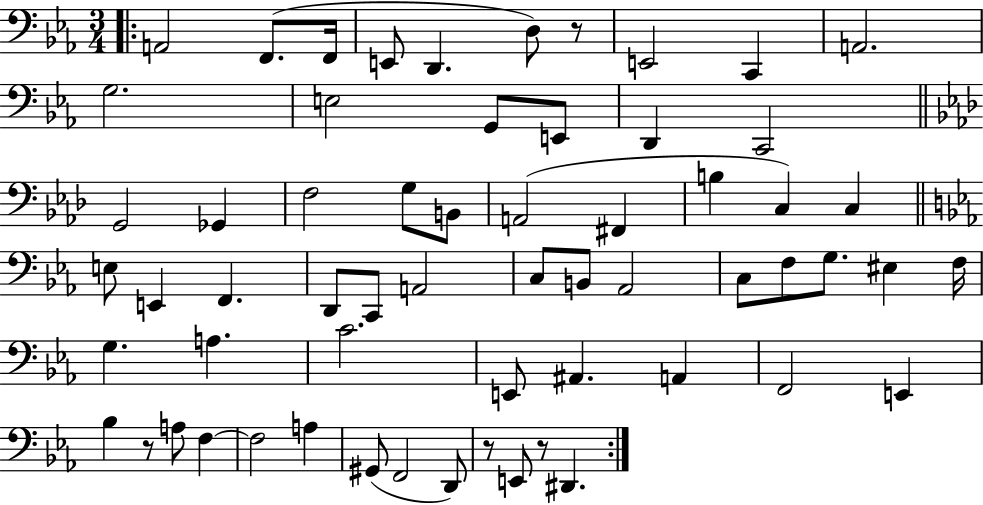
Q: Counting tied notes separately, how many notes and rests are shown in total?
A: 61